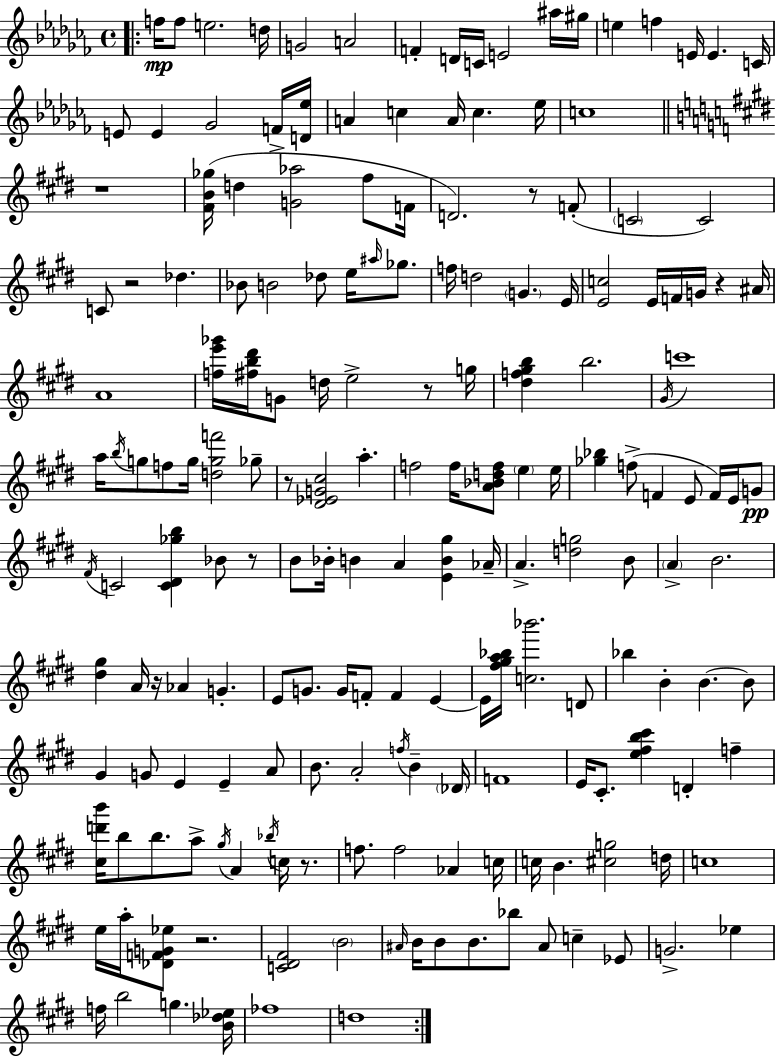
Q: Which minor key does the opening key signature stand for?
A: Ab minor